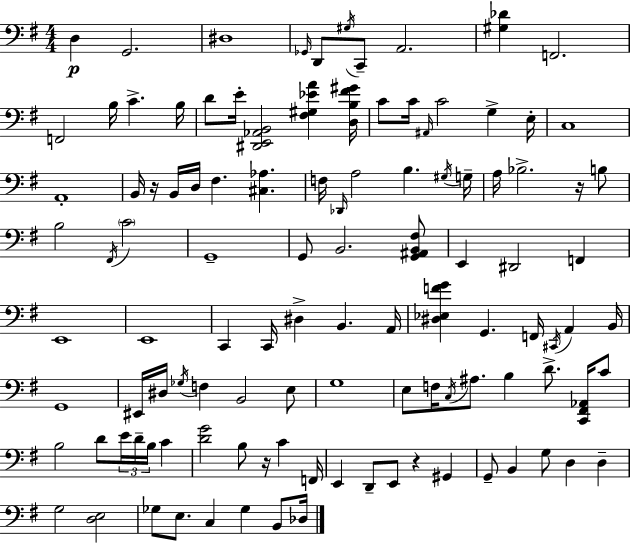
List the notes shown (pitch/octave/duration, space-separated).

D3/q G2/h. D#3/w {Gb2/s} D2/e {G#3/s} C2/e A2/h. [G#3,Db4]/q F2/h. F2/h B3/s C4/q. B3/s D4/e E4/s [D#2,E2,Ab2,B2]/h [F#3,G#3,Eb4,A4]/q [D3,B3,F#4,G#4]/s C4/e C4/s {A#2/s} C4/h G3/q E3/s C3/w A2/w B2/s R/s B2/s D3/s F#3/q. [C#3,Ab3]/q. F3/s {Db2/s} A3/h B3/q. {G#3/s} G3/s A3/s Bb3/h. R/s B3/e B3/h {F#2/s} C4/h G2/w G2/e B2/h. [G2,A#2,B2,F#3]/e E2/q D#2/h F2/q E2/w E2/w C2/q C2/s D#3/q B2/q. A2/s [D#3,Eb3,F4,G4]/q G2/q. F2/s {C#2/s} A2/q B2/s G2/w E#2/s D#3/s {Gb3/s} F3/q B2/h E3/e G3/w E3/e F3/s {C3/s} A#3/e. B3/q D4/e. [C2,F#2,Ab2]/s C4/e B3/h D4/e 3(E4/s D4/s B3/s) C4/q [D4,G4]/h B3/e R/s C4/q F2/s E2/q D2/e E2/e R/q G#2/q G2/e B2/q G3/e D3/q D3/q G3/h [D3,E3]/h Gb3/e E3/e. C3/q Gb3/q B2/e Db3/s